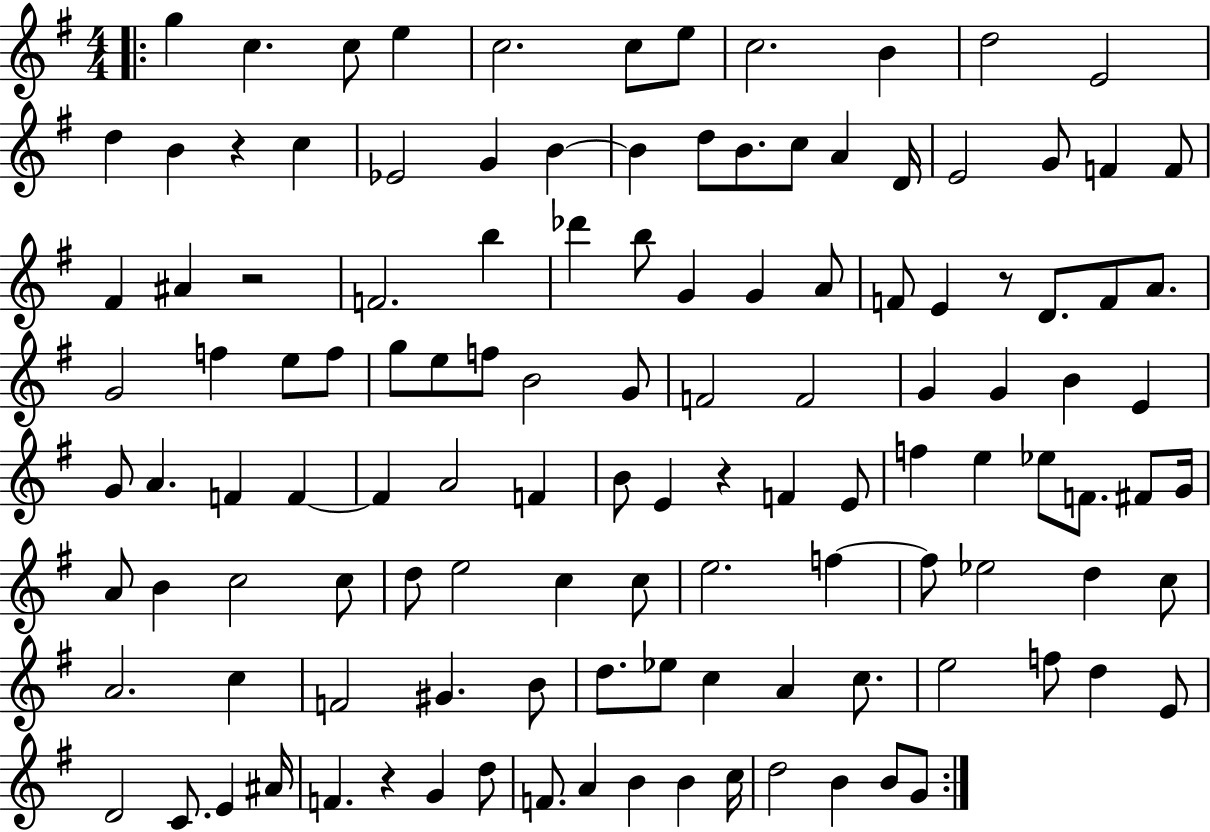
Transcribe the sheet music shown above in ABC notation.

X:1
T:
M:4/4
L:1/8
K:G
|: g2 c3 c e2 | c6 c e | c6 B2 | d4 E4 |
d2 B2 z2 c2 | _E4 G2 B2- | B2 d B3/2 c A2 D/2 | E4 G =F2 =F |
F2 ^A2 z4 | =F6 b2 | _d'2 b G2 G2 A | =F E2 z D3/2 =F A3/2 |
G4 =f2 e =f | g e =f B4 G | =F4 =F4 | G2 G2 B2 E2 |
G A3 =F2 =F2- | =F2 A4 =F2 | B E2 z2 =F2 E | =f2 e2 _e =F3/2 ^F G/2 |
A B2 c4 c | d e4 c2 c | e6 =f2- | =f _e4 d2 c |
A6 c2 | =F4 ^G3 B | d3/2 _e c2 A2 c3/2 | e4 =f d2 E |
D4 C3/2 E2 ^A/2 | =F3 z2 G2 d | =F3/2 A2 B2 B2 c/2 | d4 B2 B G :|